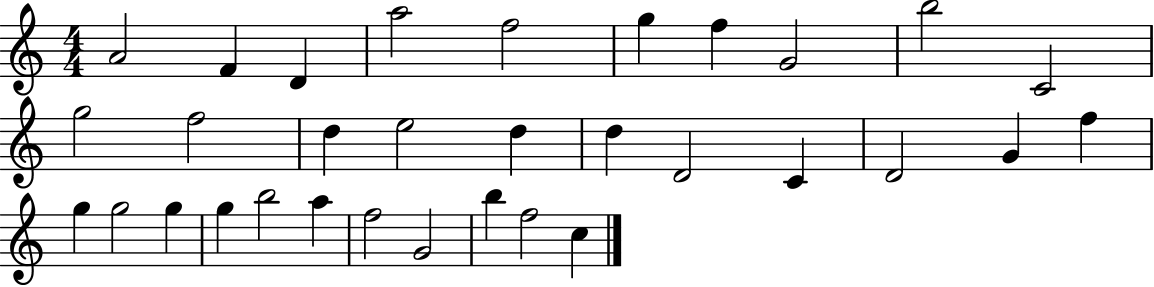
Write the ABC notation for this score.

X:1
T:
M:4/4
L:1/8
K:C
A4 F2 D2 | a4 f4 | g2 f2 G4 | b4 C4 |
g4 f4 | d2 e4 d2 | d2 D4 C2 | D4 G2 f2 |
g2 g4 g2 | g2 b4 a2 | f4 G4 | b2 f4 c2 |]